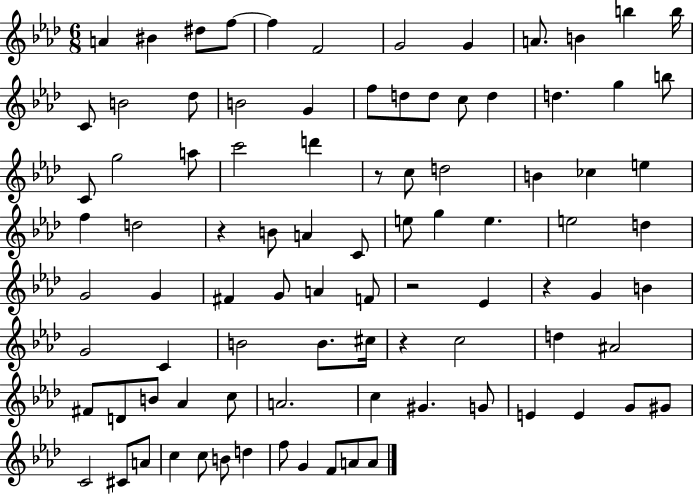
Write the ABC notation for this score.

X:1
T:
M:6/8
L:1/8
K:Ab
=A2 ^B2 ^d f- | f2 F4 | G4 G2 | =A3/2 =B2 =b2 =b/2 |
C =B4 d | =B4 G2 | f =d =d c =d2 | =d3 g2 =b |
C g4 =a | c'4 =d'2 | z c =d4 | =B2 _c2 =e2 |
f2 =d4 | z2 =B =A2 C | =e g2 =e3 | =e4 =d2 |
G4 G2 | ^F2 G =A2 =F | z4 E2 | z2 G2 =B2 |
G4 C2 | =B4 =B3/2 ^c/2 | z2 c4 | =d2 ^A4 |
^F =D =B A2 c | =A6 | c2 ^G3 =G | =E2 =E2 G ^G |
C4 ^C =A | c2 c =B =d2 | f G2 F =A =A |]